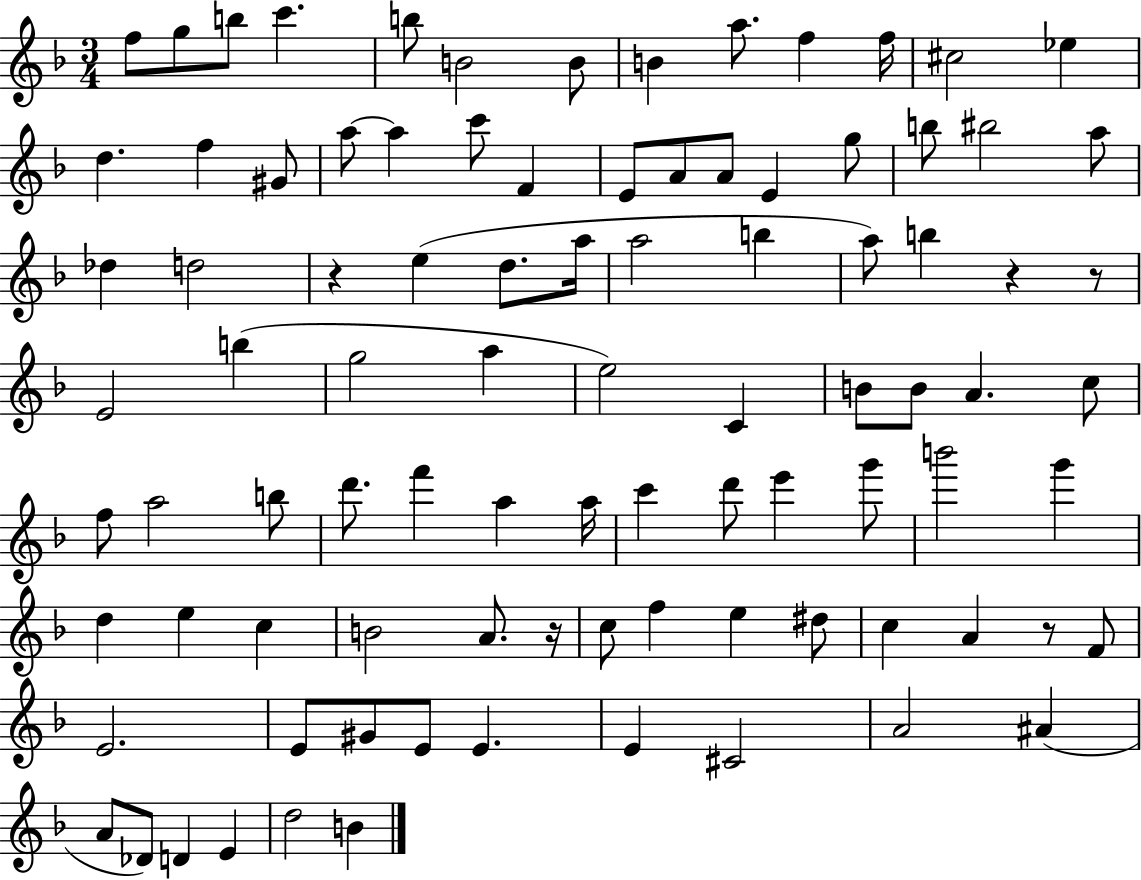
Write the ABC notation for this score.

X:1
T:
M:3/4
L:1/8
K:F
f g =b c'3 | =b =B4 =B | =B2 a3/2 f2 f/2 | ^c4 _e2 |
d3 f2 ^G | a- a2 c' F2 | E A A E2 g | =b ^b4 a |
_d2 =d4 | z2 (e2 d3/2 a/2 | a4 =b2 | a) =b2 z2 z |
E4 (=b2 | g4 a2 | e4) C2 | =B =B A3 c |
f a4 =b | d'3/2 f'2 a2 a/2 | c'2 d' e'2 g' | =b'4 g'2 |
d2 e2 c2 | =B4 A3/2 z/2 | c f2 e2 ^d | c2 A2 z F |
E6 | E ^G E E3 | E2 ^C4 | A4 (^A2 |
A _D) =D2 E2 | d4 =B2 |]